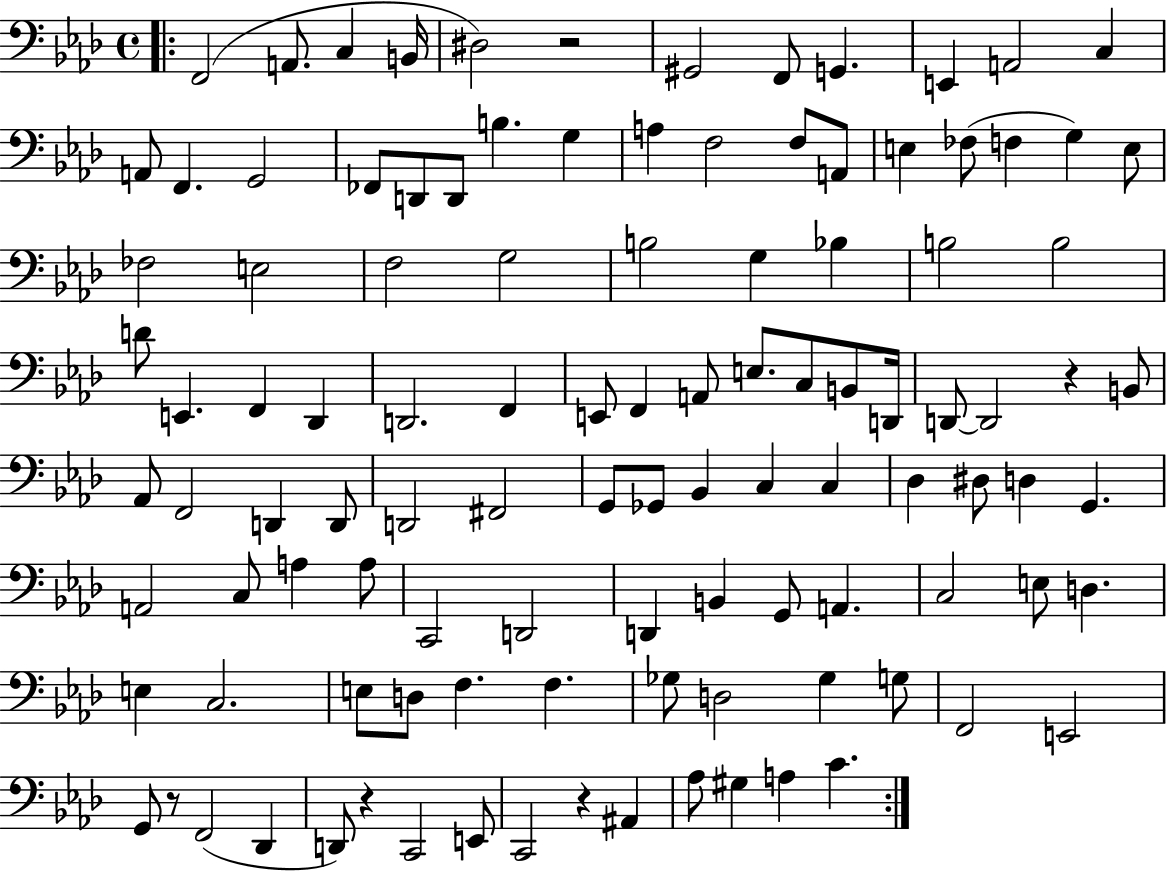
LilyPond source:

{
  \clef bass
  \time 4/4
  \defaultTimeSignature
  \key aes \major
  \repeat volta 2 { \bar ".|:" f,2( a,8. c4 b,16 | dis2) r2 | gis,2 f,8 g,4. | e,4 a,2 c4 | \break a,8 f,4. g,2 | fes,8 d,8 d,8 b4. g4 | a4 f2 f8 a,8 | e4 fes8( f4 g4) e8 | \break fes2 e2 | f2 g2 | b2 g4 bes4 | b2 b2 | \break d'8 e,4. f,4 des,4 | d,2. f,4 | e,8 f,4 a,8 e8. c8 b,8 d,16 | d,8~ d,2 r4 b,8 | \break aes,8 f,2 d,4 d,8 | d,2 fis,2 | g,8 ges,8 bes,4 c4 c4 | des4 dis8 d4 g,4. | \break a,2 c8 a4 a8 | c,2 d,2 | d,4 b,4 g,8 a,4. | c2 e8 d4. | \break e4 c2. | e8 d8 f4. f4. | ges8 d2 ges4 g8 | f,2 e,2 | \break g,8 r8 f,2( des,4 | d,8) r4 c,2 e,8 | c,2 r4 ais,4 | aes8 gis4 a4 c'4. | \break }
}